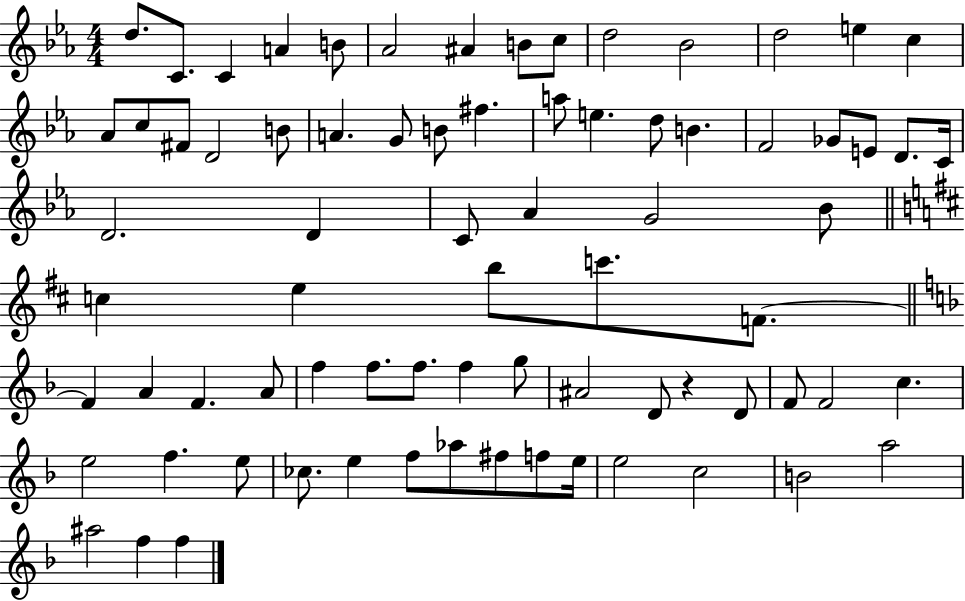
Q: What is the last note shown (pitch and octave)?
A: F5